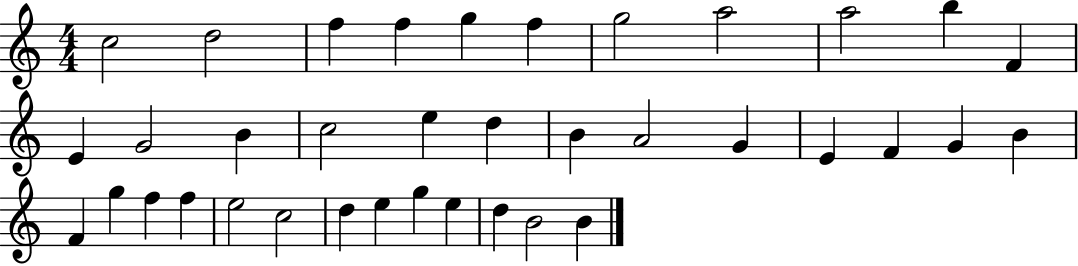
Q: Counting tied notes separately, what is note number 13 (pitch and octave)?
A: G4